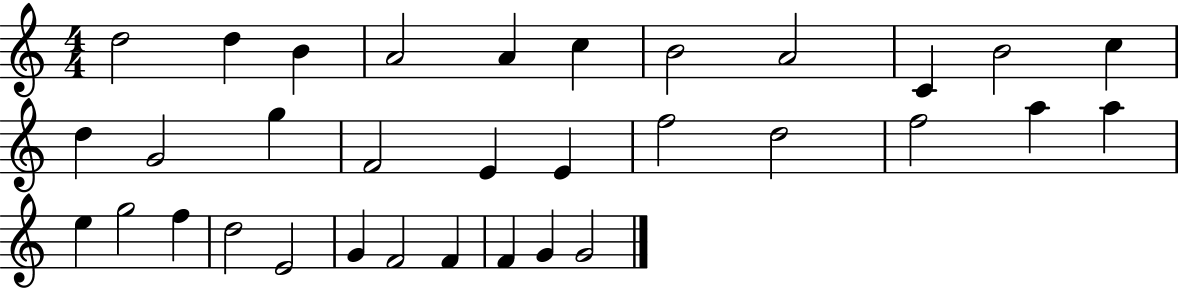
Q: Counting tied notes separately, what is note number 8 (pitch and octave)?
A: A4